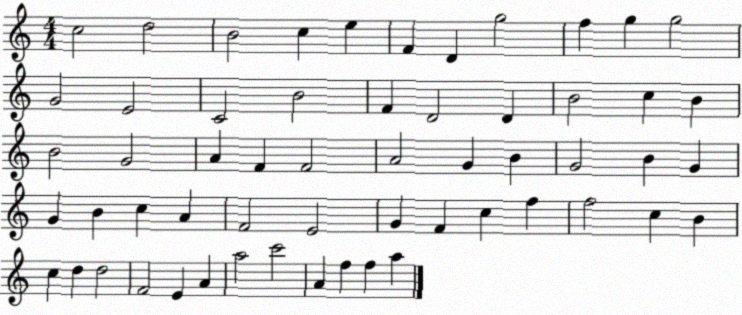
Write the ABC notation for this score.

X:1
T:
M:4/4
L:1/8
K:C
c4 d4 | B4 c2 e2 | F2 D2 g4 | f2 g2 g4 |
G4 E4 | C4 B4 | F2 D4 D2 | B4 c2 B2 |
B4 G4 | A2 F2 F4 | A4 G2 B2 | G4 B2 G2 |
G2 B2 c2 A2 | F4 E4 | G2 F2 c2 f2 | f4 c2 B2 |
c2 d2 d4 | F4 E2 A2 | a4 c'4 | A2 f2 f2 a2 |]